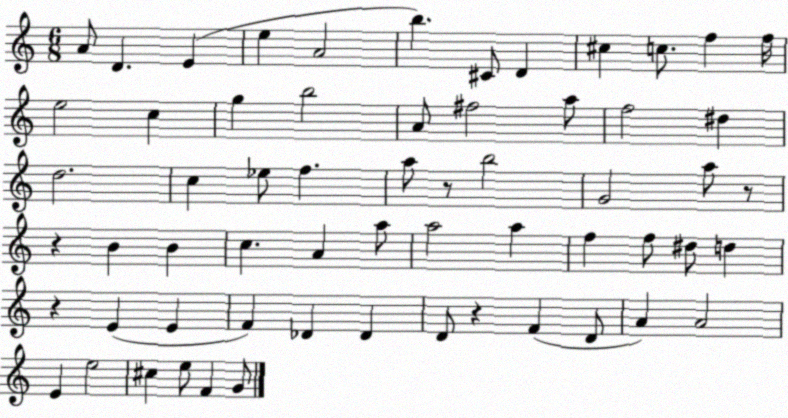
X:1
T:
M:6/8
L:1/8
K:C
A D3 (E2 | e2 A4 | b3) ^C D2 | ^c2 =c3/2 f2 f/2 |
e4 c2 | g2 b4 | A ^f4 a | f4 ^d2 |
d6 | c2 _e f3 | a z b4 | G4 a z |
z2 B2 B2 | c3 A2 a | a4 a2 | f2 f ^d =d2 |
z2 (E2 E2 | F2) _D2 _D2 | D z2 (F2 D | A2) A4 |
E2 e4 | ^c2 e F2 G |]